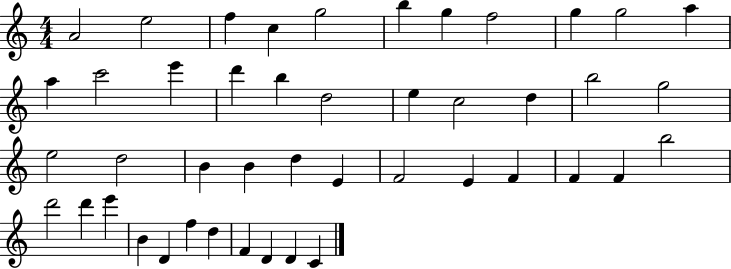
X:1
T:
M:4/4
L:1/8
K:C
A4 e4 | f2 c2 g4 | b2 g2 f4 | g2 g4 a2 |
a2 c'4 e'2 | d'2 b2 d4 | e2 c4 d2 | b4 g4 |
e4 d4 | B2 B2 d2 E2 | F4 E2 F2 | F2 F2 b4 |
d'4 d'2 e'2 | B2 D2 f2 d2 | F2 D2 D2 C2 |]